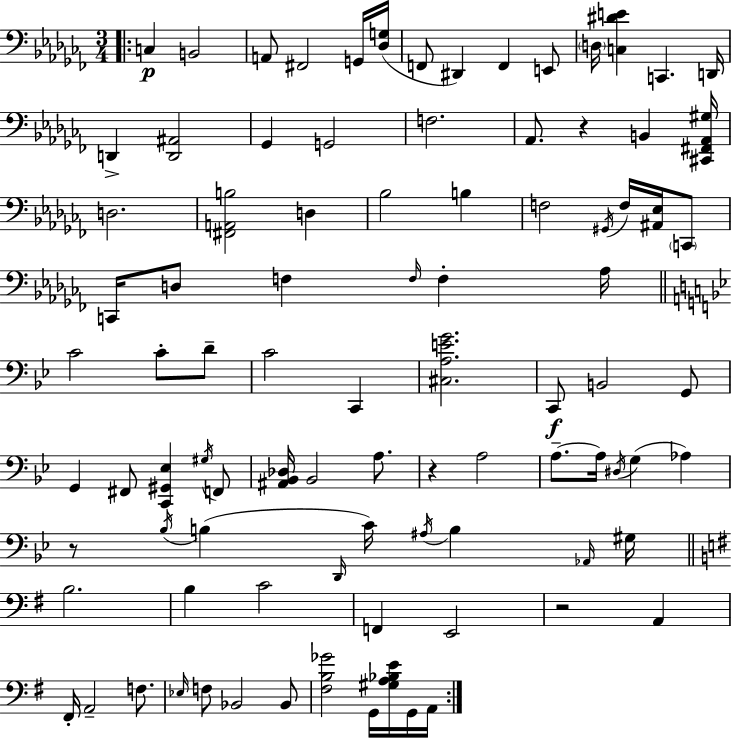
C3/q B2/h A2/e F#2/h G2/s [Db3,G3]/s F2/e D#2/q F2/q E2/e D3/s [C3,D#4,E4]/q C2/q. D2/s D2/q [D2,A#2]/h Gb2/q G2/h F3/h. Ab2/e. R/q B2/q [C#2,F#2,Ab2,G#3]/s D3/h. [F#2,A2,B3]/h D3/q Bb3/h B3/q F3/h {G#2/s} F3/s [A#2,Eb3]/s C2/e C2/s D3/e F3/q {F3/s} F3/q Ab3/s C4/h C4/e D4/e C4/h C2/q [C#3,A3,E4,G4]/h. C2/e B2/h G2/e G2/q F#2/e [C2,G#2,Eb3]/q {G#3/s} F2/e [A#2,Bb2,Db3]/s Bb2/h A3/e. R/q A3/h A3/e. A3/s {D#3/s} G3/q Ab3/q R/e {Bb3/s} B3/q {D2/s} C4/s {A#3/s} B3/q {Ab2/s} G#3/s B3/h. B3/q C4/h F2/q E2/h R/h A2/q F#2/s A2/h F3/e. {Eb3/s} F3/e Bb2/h Bb2/e [F#3,B3,Gb4]/h G2/s [G#3,A3,Bb3,E4]/s G2/s A2/s